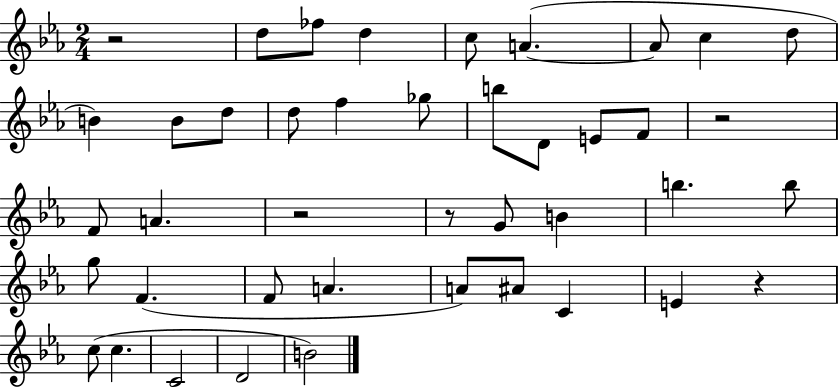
R/h D5/e Fb5/e D5/q C5/e A4/q. A4/e C5/q D5/e B4/q B4/e D5/e D5/e F5/q Gb5/e B5/e D4/e E4/e F4/e R/h F4/e A4/q. R/h R/e G4/e B4/q B5/q. B5/e G5/e F4/q. F4/e A4/q. A4/e A#4/e C4/q E4/q R/q C5/e C5/q. C4/h D4/h B4/h